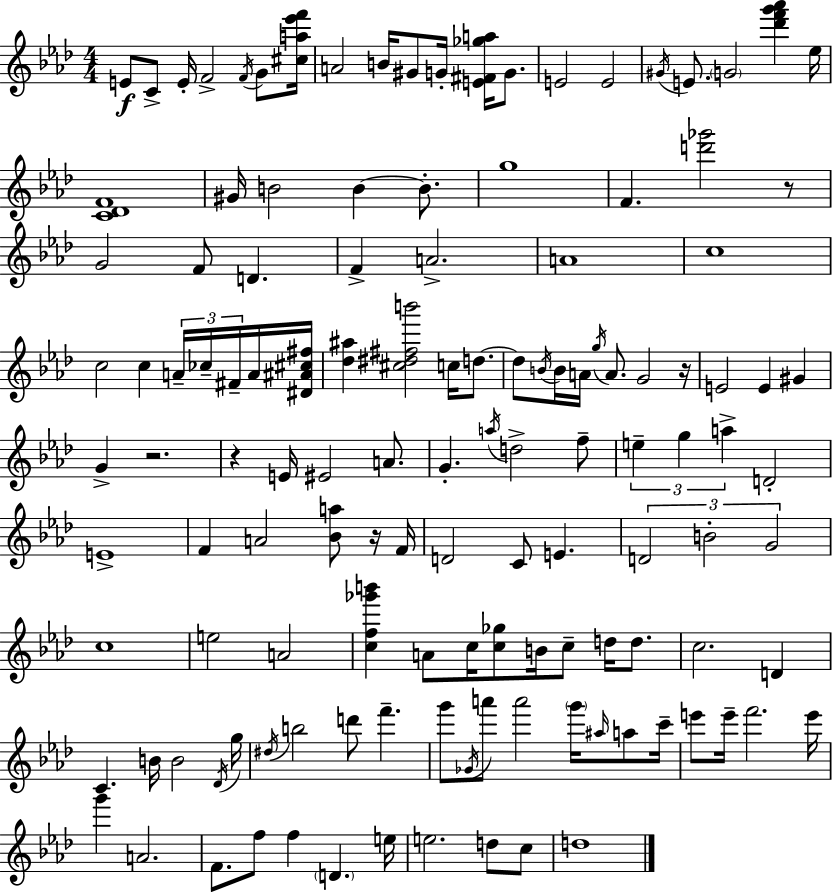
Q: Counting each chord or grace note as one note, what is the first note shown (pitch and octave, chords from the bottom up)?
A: E4